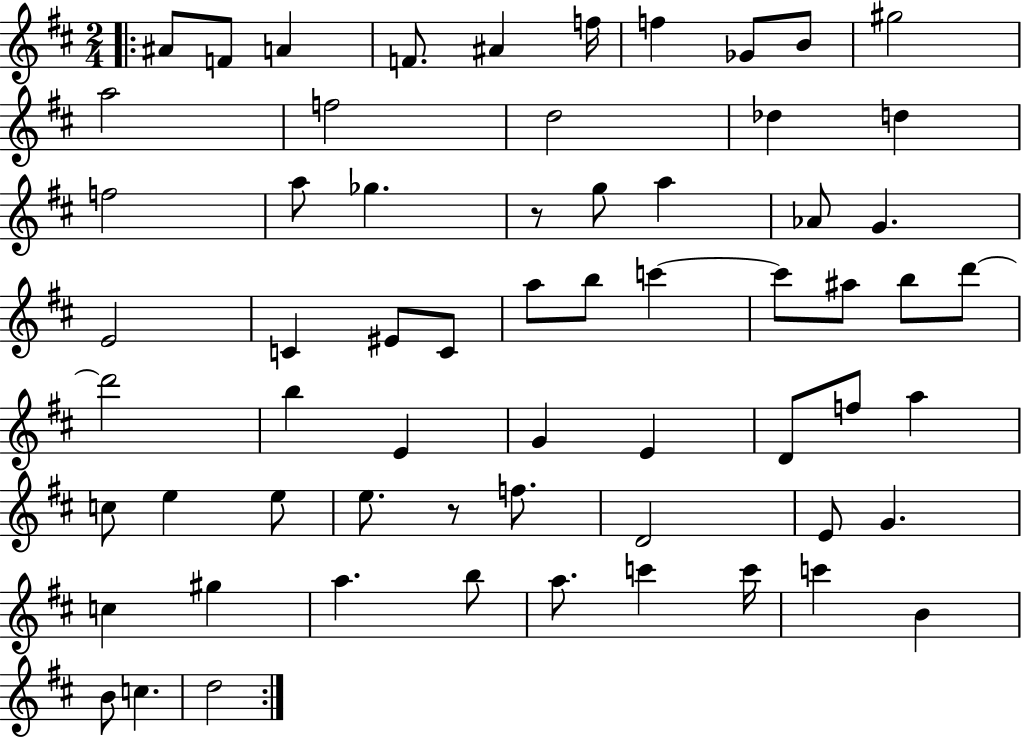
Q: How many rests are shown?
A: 2